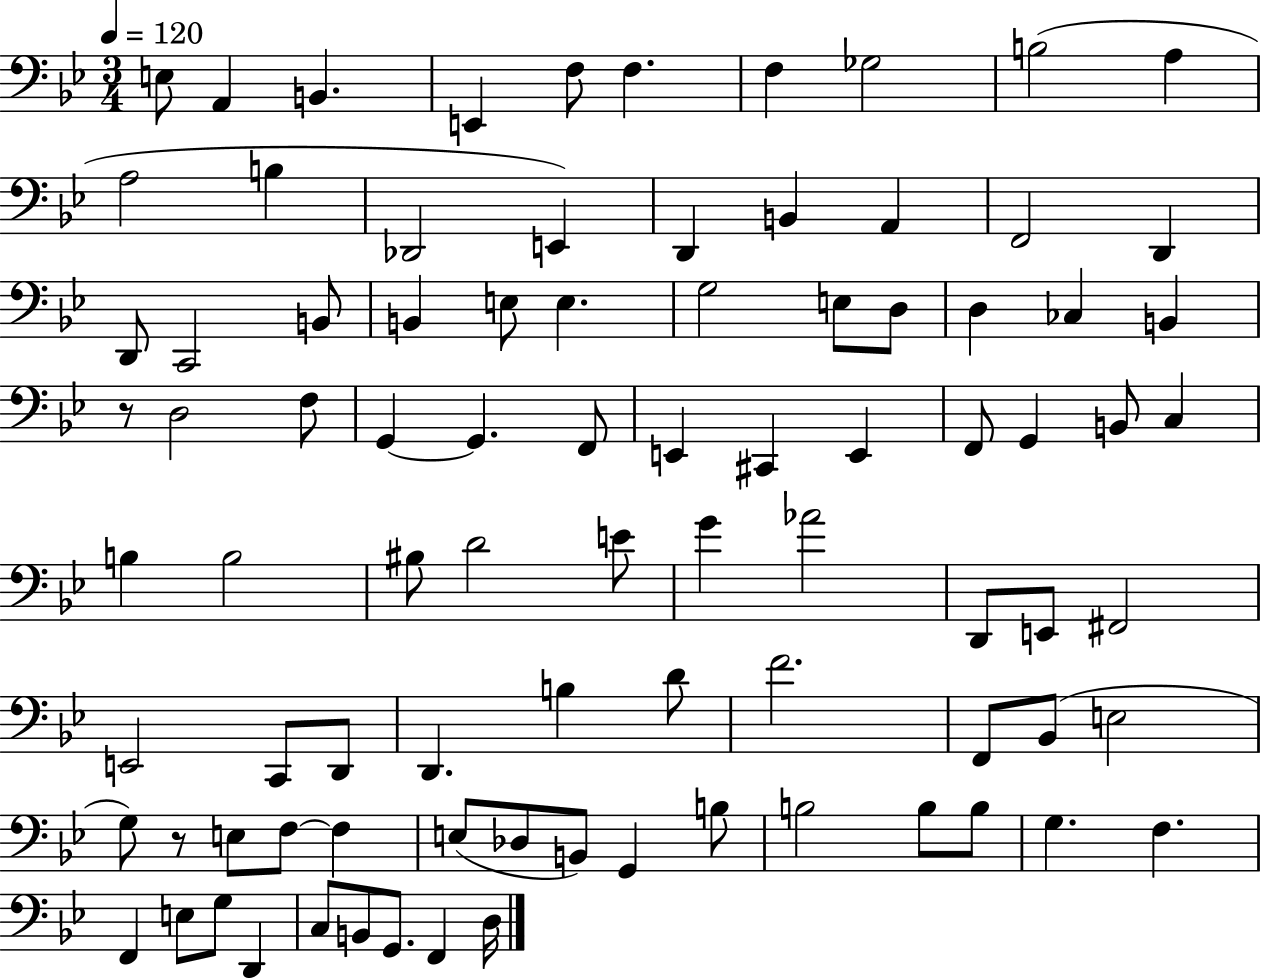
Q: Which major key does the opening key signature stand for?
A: Bb major